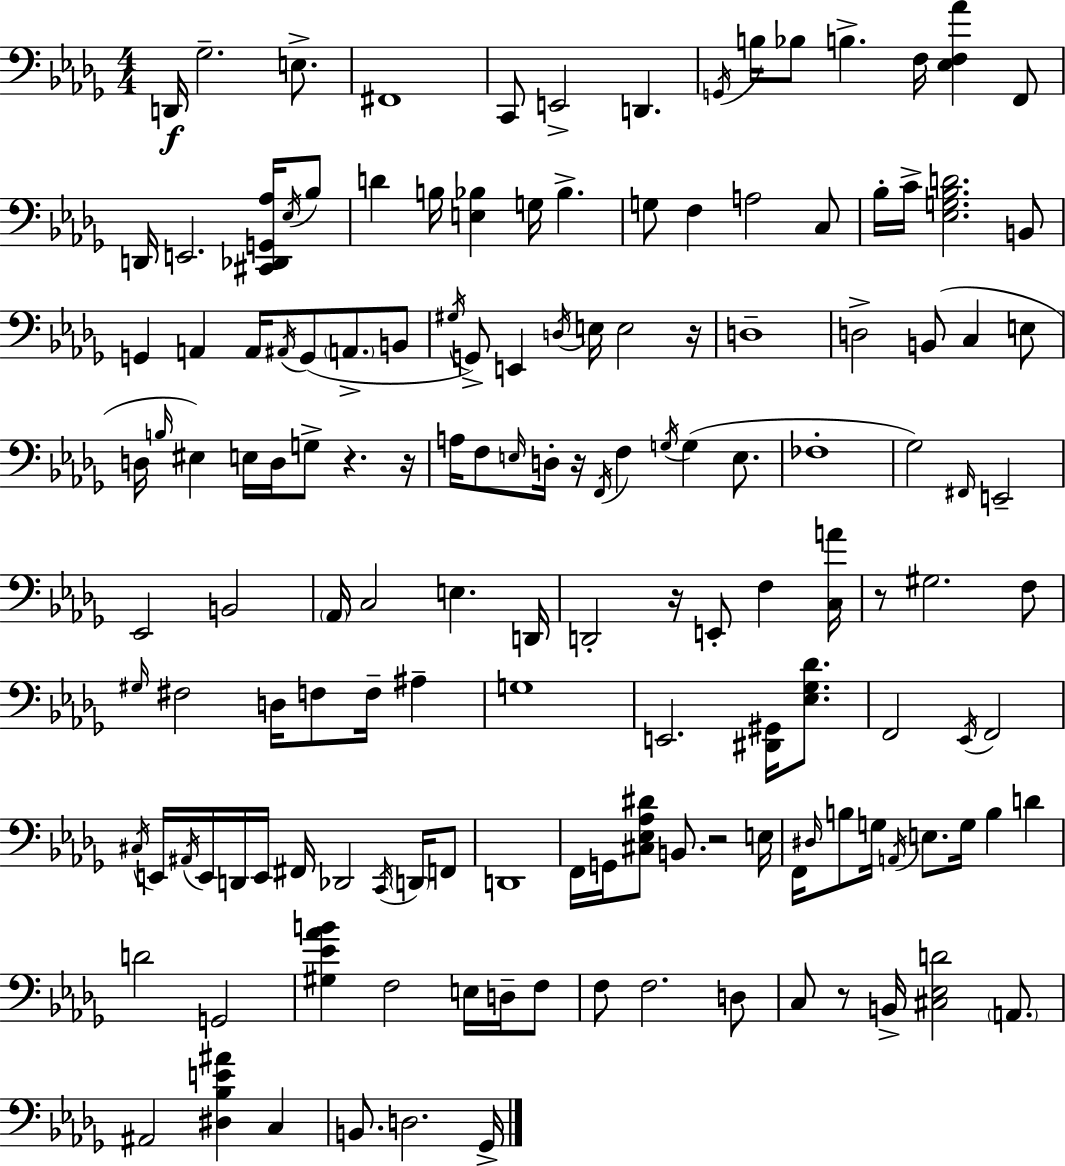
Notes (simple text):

D2/s Gb3/h. E3/e. F#2/w C2/e E2/h D2/q. {G2/s} B3/s Bb3/e B3/q. F3/s [Eb3,F3,Ab4]/q F2/e D2/s E2/h. [C#2,Db2,G2,Ab3]/s {Eb3/s} Bb3/e D4/q B3/s [E3,Bb3]/q G3/s Bb3/q. G3/e F3/q A3/h C3/e Bb3/s C4/s [Eb3,G3,Bb3,D4]/h. B2/e G2/q A2/q A2/s {A#2/s} G2/e A2/e. B2/e {G#3/s} G2/e E2/q {D3/s} E3/s E3/h R/s D3/w D3/h B2/e C3/q E3/e D3/s {B3/s} E#3/q E3/s D3/s G3/e R/q. R/s A3/s F3/e {E3/s} D3/s R/s {F2/s} F3/q {G3/s} G3/q E3/e. Fb3/w Gb3/h {F#2/s} E2/h Eb2/h B2/h Ab2/s C3/h E3/q. D2/s D2/h R/s E2/e F3/q [C3,A4]/s R/e G#3/h. F3/e {G#3/s} F#3/h D3/s F3/e F3/s A#3/q G3/w E2/h. [D#2,G#2]/s [Eb3,Gb3,Db4]/e. F2/h {Eb2/s} F2/h {C#3/s} E2/s {A#2/s} E2/s D2/s E2/s F#2/s Db2/h {C2/s} D2/s F2/e D2/w F2/s G2/s [C#3,Eb3,Ab3,D#4]/e B2/e. R/h E3/s F2/s {D#3/s} B3/e G3/s {A2/s} E3/e. G3/s B3/q D4/q D4/h G2/h [G#3,Eb4,Ab4,B4]/q F3/h E3/s D3/s F3/e F3/e F3/h. D3/e C3/e R/e B2/s [C#3,Eb3,D4]/h A2/e. A#2/h [D#3,Bb3,E4,A#4]/q C3/q B2/e. D3/h. Gb2/s